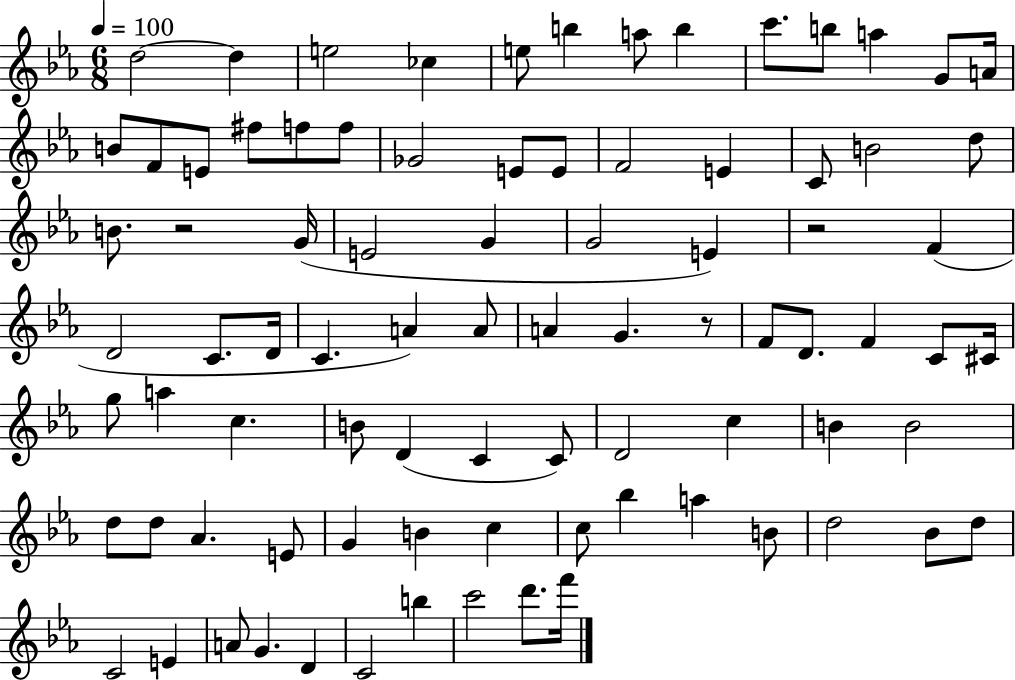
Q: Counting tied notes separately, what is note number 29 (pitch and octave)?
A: G4